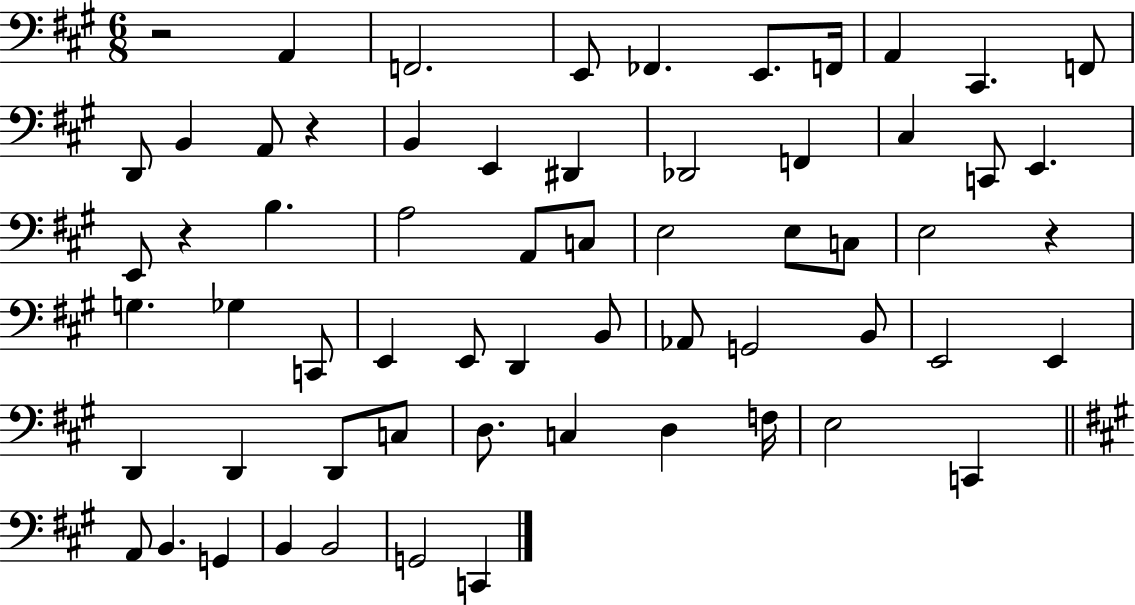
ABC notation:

X:1
T:
M:6/8
L:1/8
K:A clef=bass
z4 A,,2 | =F,,6 | E,, _F,,3 E,,3/2 =F,,/2 | A,,2 C,,3 =F,, |
D,, B,,2 A,, z2 | B,,2 E,,2 ^D,,2 | _D,,4 =F,,2 | C,2 =C,, E,,3 |
E,, z2 B,3 | A,4 A,, =C, | E,4 E, =C, | E,4 z2 |
=G,3 _G,2 =C,, | E,,2 E,, D,,2 B,, | _A,, =G,,4 B,, | E,,4 E,,2 |
D,,2 D,,2 D,, =C, | D,3/2 =C,2 D,2 =F,/2 | E,4 =C,,2 ||
K:A clef=bass
A,, B,,3 =G,,2 | B,,2 B,,4 | =G,,4 =C,,2 |]